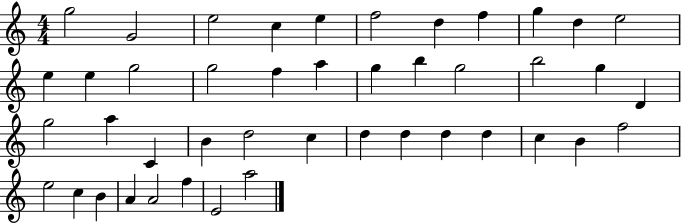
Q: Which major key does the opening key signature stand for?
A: C major